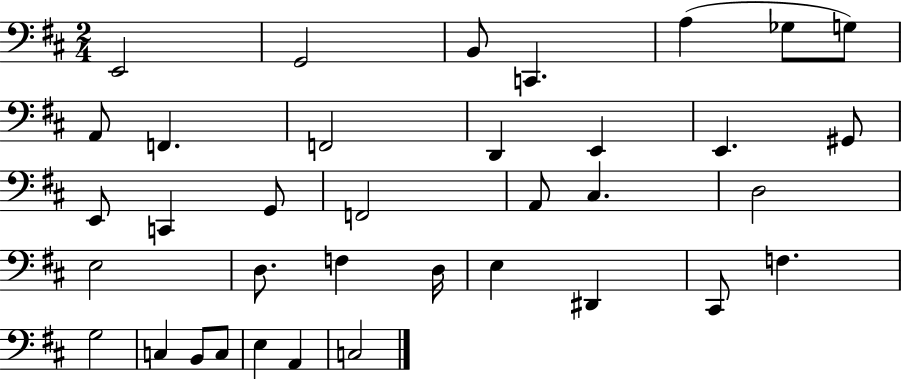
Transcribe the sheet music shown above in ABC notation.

X:1
T:
M:2/4
L:1/8
K:D clef=bass
E,,4 | G,,4 | B,, =C,,3 | (A,2 _G, =G,) |
A,, =F,,3 | =F,,4 | D,,2 E,,2 | E,,3 ^G,, |
E,, =C,,2 G,, | =F,,4 | A,, C,3 | D,4 |
E,4 | D,3/2 =F,2 D,/2 | E,2 ^D,,2 | C,, =F,3 |
G,4 | =C,2 B,, =C, | E,2 A,,2 | =C,4 |]